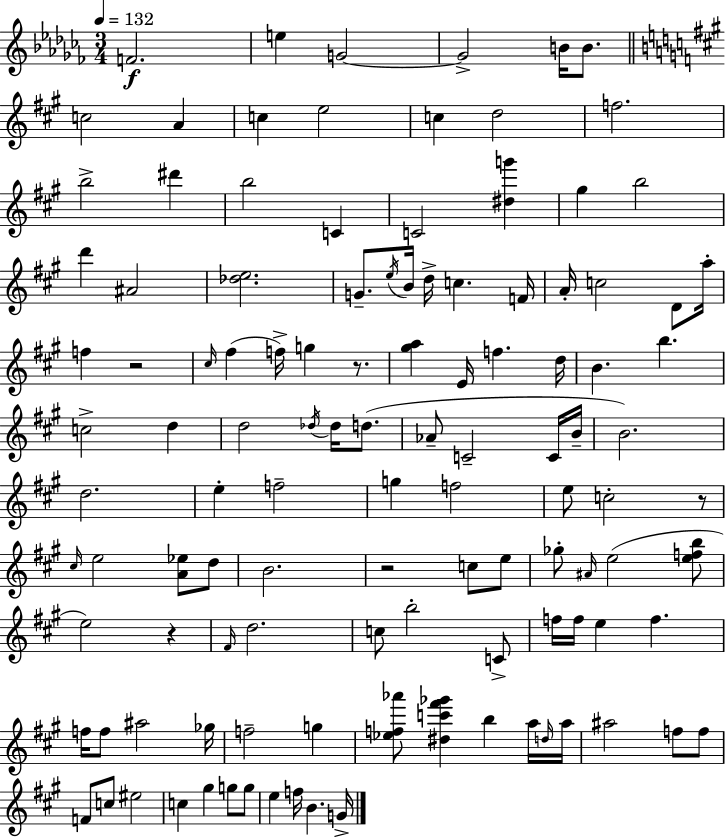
F4/h. E5/q G4/h G4/h B4/s B4/e. C5/h A4/q C5/q E5/h C5/q D5/h F5/h. B5/h D#6/q B5/h C4/q C4/h [D#5,G6]/q G#5/q B5/h D6/q A#4/h [Db5,E5]/h. G4/e. {E5/s} B4/s D5/s C5/q. F4/s A4/s C5/h D4/e A5/s F5/q R/h {C#5/s} F#5/q F5/s G5/q R/e. [G#5,A5]/q E4/s F5/q. D5/s B4/q. B5/q. C5/h D5/q D5/h {Db5/s} Db5/s D5/e. Ab4/e C4/h C4/s B4/s B4/h. D5/h. E5/q F5/h G5/q F5/h E5/e C5/h R/e {C#5/s} E5/h [A4,Eb5]/e D5/e B4/h. R/h C5/e E5/e Gb5/e {A#4/s} E5/h [E5,F5,B5]/e E5/h R/q {F#4/s} D5/h. C5/e B5/h C4/e F5/s F5/s E5/q F5/q. F5/s F5/e A#5/h Gb5/s F5/h G5/q [Eb5,F5,Ab6]/e [D#5,C6,F#6,Gb6]/q B5/q A5/s {D5/s} A5/s A#5/h F5/e F5/e F4/e C5/e E#5/h C5/q G#5/q G5/e G5/e E5/q F5/s B4/q. G4/s